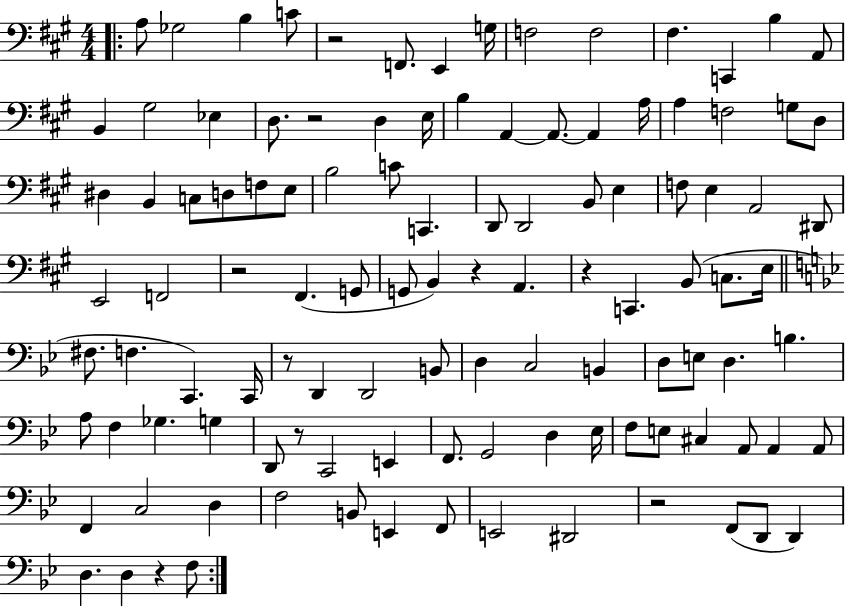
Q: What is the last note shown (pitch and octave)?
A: F3